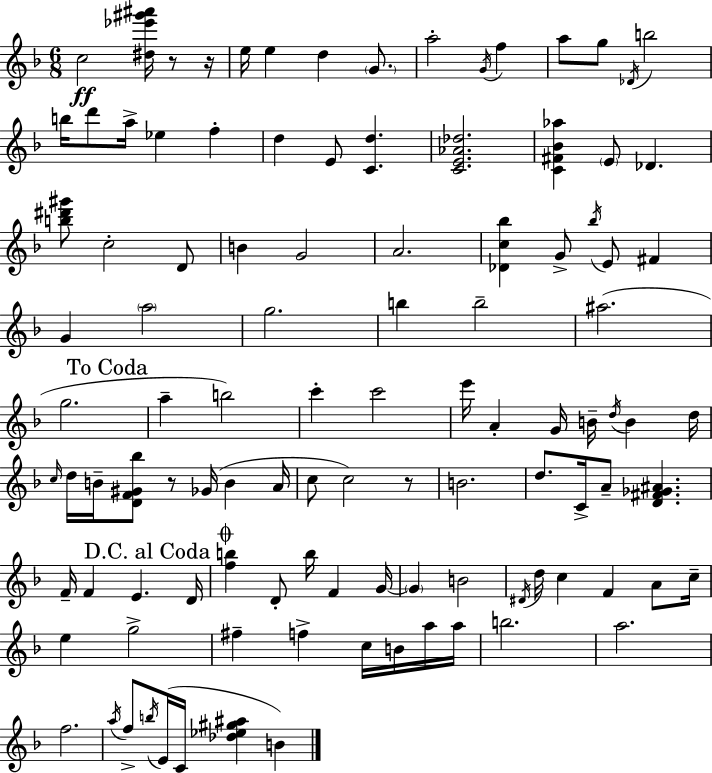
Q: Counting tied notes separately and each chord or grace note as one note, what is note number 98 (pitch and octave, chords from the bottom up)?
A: F5